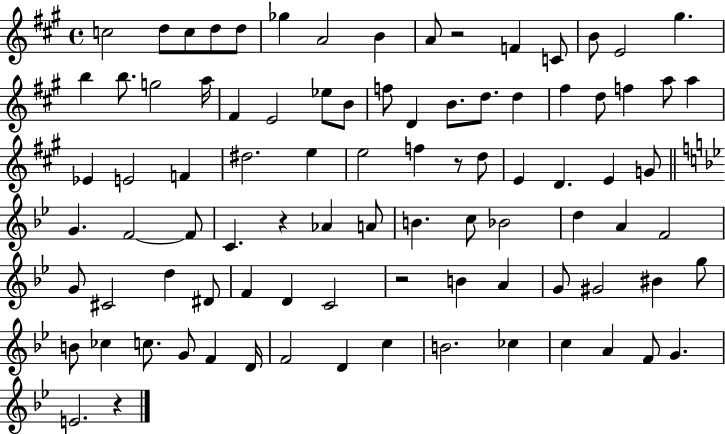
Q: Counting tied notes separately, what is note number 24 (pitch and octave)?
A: D4